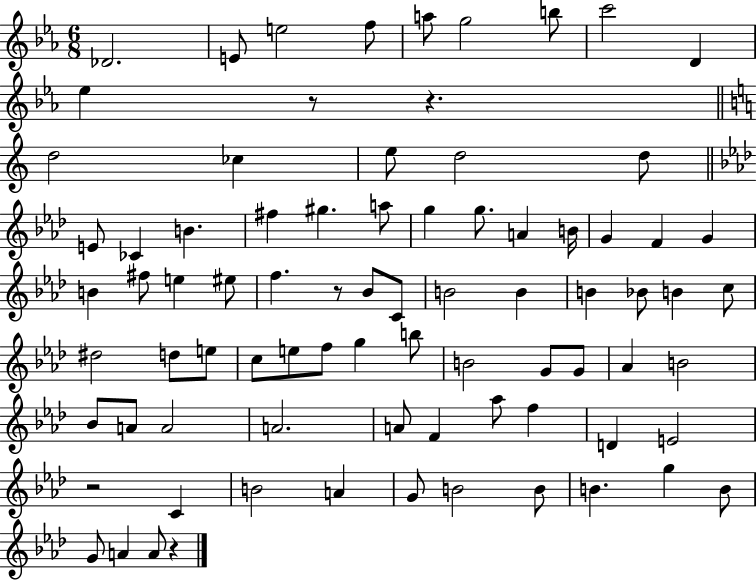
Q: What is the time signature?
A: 6/8